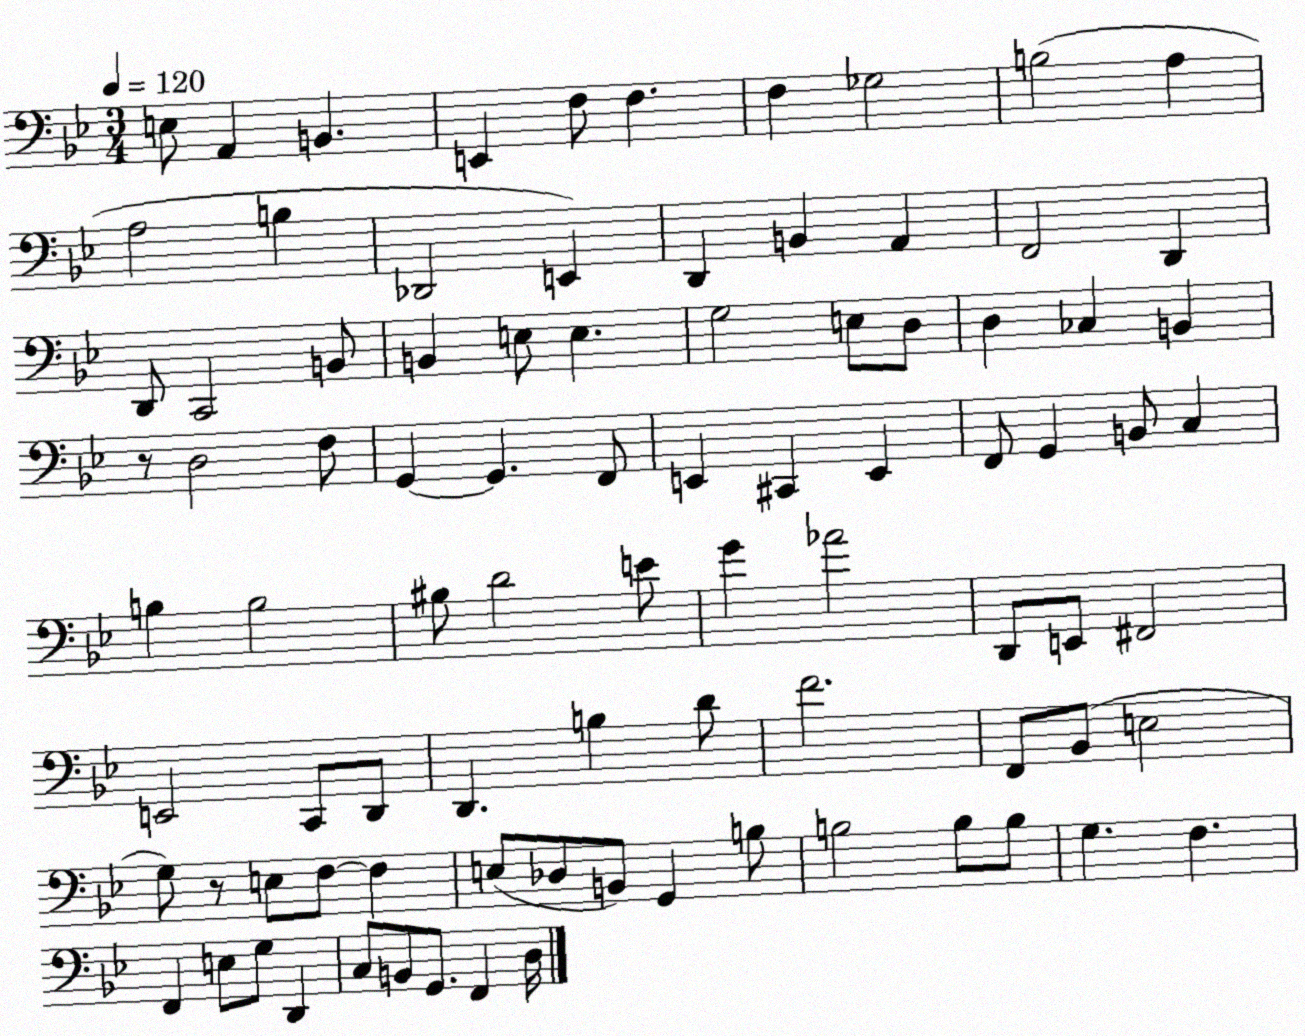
X:1
T:
M:3/4
L:1/8
Q:1/4=120
K:Bb clef=bass
=E, A,,2 =B,,3 | =E,,2 F, F,3 | F,2 _G,4 | (=B,4 A,2 |
A,4 =B,2 | _D,,4 =E,,2) | D,,2 =B,,2 A,,2 | F,,4 D,,2 |
D,, C,,4 =B,, | =B,,2 =E, =E,3 | G,4 =E, D, | D,2 _C,2 =B,,2 |
z D,4 F, | G,,2- G,,3 F,, | =E,,2 ^C,,2 =E,,2 | F,, G,,2 =B,, C,2 |
=B,2 =B,4 | ^B, D4 =E | G2 _A4 | D,, =E,, ^F,,4 |
=E,,4 C,, D,, | D,,3 =B,2 D | F6 | F,, (B,, =E,4 |
G,) z =E, F,- F,2 | (=E, _D, =B,,) G,,2 =B, | =B,4 =B, =B, | G,3 F,3 |
F,,2 =E, G, D,,2 | C, =B,, G,,3/2 F,,2 D,/2 |]